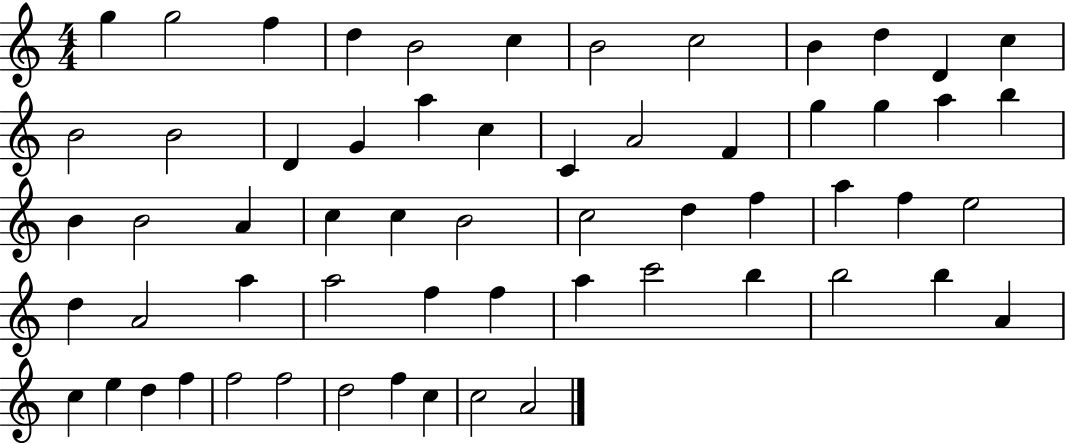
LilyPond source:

{
  \clef treble
  \numericTimeSignature
  \time 4/4
  \key c \major
  g''4 g''2 f''4 | d''4 b'2 c''4 | b'2 c''2 | b'4 d''4 d'4 c''4 | \break b'2 b'2 | d'4 g'4 a''4 c''4 | c'4 a'2 f'4 | g''4 g''4 a''4 b''4 | \break b'4 b'2 a'4 | c''4 c''4 b'2 | c''2 d''4 f''4 | a''4 f''4 e''2 | \break d''4 a'2 a''4 | a''2 f''4 f''4 | a''4 c'''2 b''4 | b''2 b''4 a'4 | \break c''4 e''4 d''4 f''4 | f''2 f''2 | d''2 f''4 c''4 | c''2 a'2 | \break \bar "|."
}